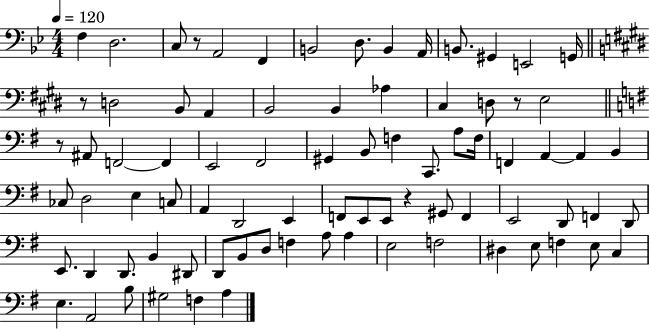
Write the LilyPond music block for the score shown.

{
  \clef bass
  \numericTimeSignature
  \time 4/4
  \key bes \major
  \tempo 4 = 120
  f4 d2. | c8 r8 a,2 f,4 | b,2 d8. b,4 a,16 | b,8. gis,4 e,2 g,16 | \break \bar "||" \break \key e \major r8 d2 b,8 a,4 | b,2 b,4 aes4 | cis4 d8 r8 e2 | \bar "||" \break \key g \major r8 ais,8 f,2~ f,4 | e,2 fis,2 | gis,4 b,8 f4 c,8. a8 f16 | f,4 a,4~ a,4 b,4 | \break ces8 d2 e4 c8 | a,4 d,2 e,4 | f,8 e,8 e,8 r4 gis,8 f,4 | e,2 d,8 f,4 d,8 | \break e,8. d,4 d,8. b,4 dis,8 | d,8 b,8 d8 f4 a8 a4 | e2 f2 | dis4 e8 f4 e8 c4 | \break e4. a,2 b8 | gis2 f4 a4 | \bar "|."
}